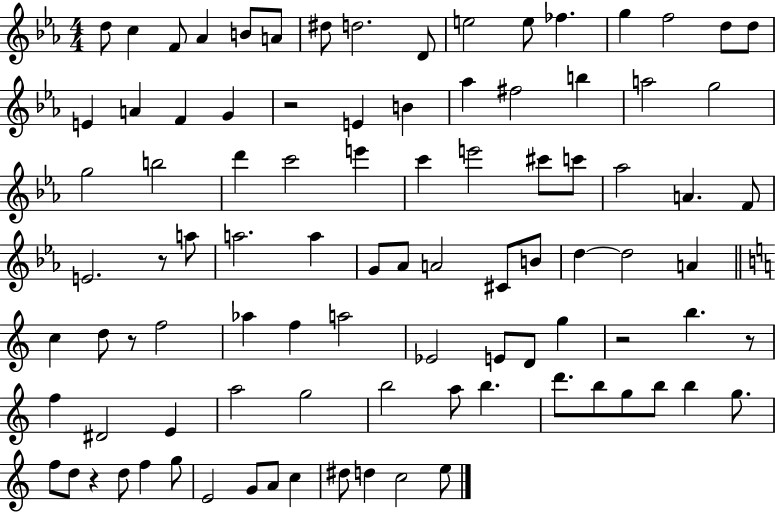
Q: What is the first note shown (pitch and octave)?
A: D5